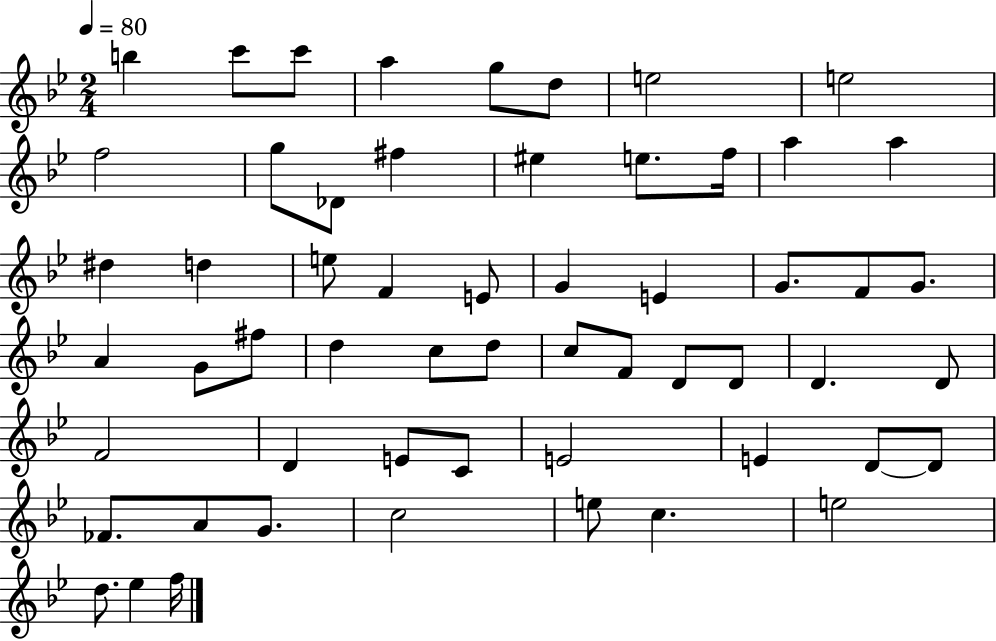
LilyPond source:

{
  \clef treble
  \numericTimeSignature
  \time 2/4
  \key bes \major
  \tempo 4 = 80
  b''4 c'''8 c'''8 | a''4 g''8 d''8 | e''2 | e''2 | \break f''2 | g''8 des'8 fis''4 | eis''4 e''8. f''16 | a''4 a''4 | \break dis''4 d''4 | e''8 f'4 e'8 | g'4 e'4 | g'8. f'8 g'8. | \break a'4 g'8 fis''8 | d''4 c''8 d''8 | c''8 f'8 d'8 d'8 | d'4. d'8 | \break f'2 | d'4 e'8 c'8 | e'2 | e'4 d'8~ d'8 | \break fes'8. a'8 g'8. | c''2 | e''8 c''4. | e''2 | \break d''8. ees''4 f''16 | \bar "|."
}